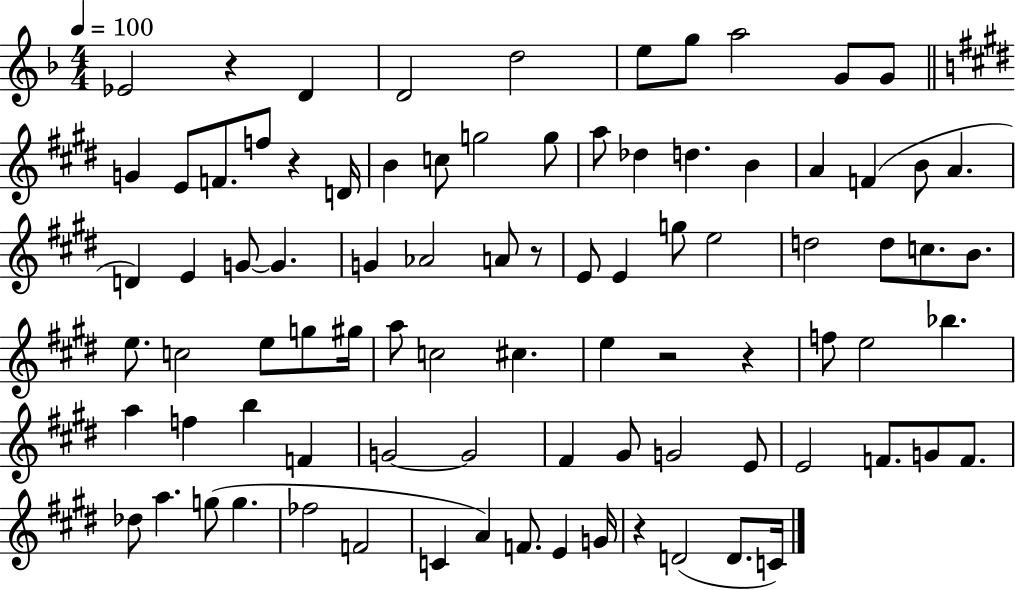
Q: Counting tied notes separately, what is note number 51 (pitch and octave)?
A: F5